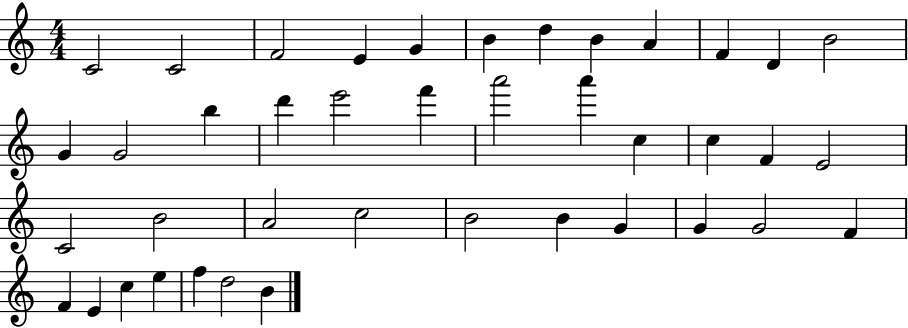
C4/h C4/h F4/h E4/q G4/q B4/q D5/q B4/q A4/q F4/q D4/q B4/h G4/q G4/h B5/q D6/q E6/h F6/q A6/h A6/q C5/q C5/q F4/q E4/h C4/h B4/h A4/h C5/h B4/h B4/q G4/q G4/q G4/h F4/q F4/q E4/q C5/q E5/q F5/q D5/h B4/q